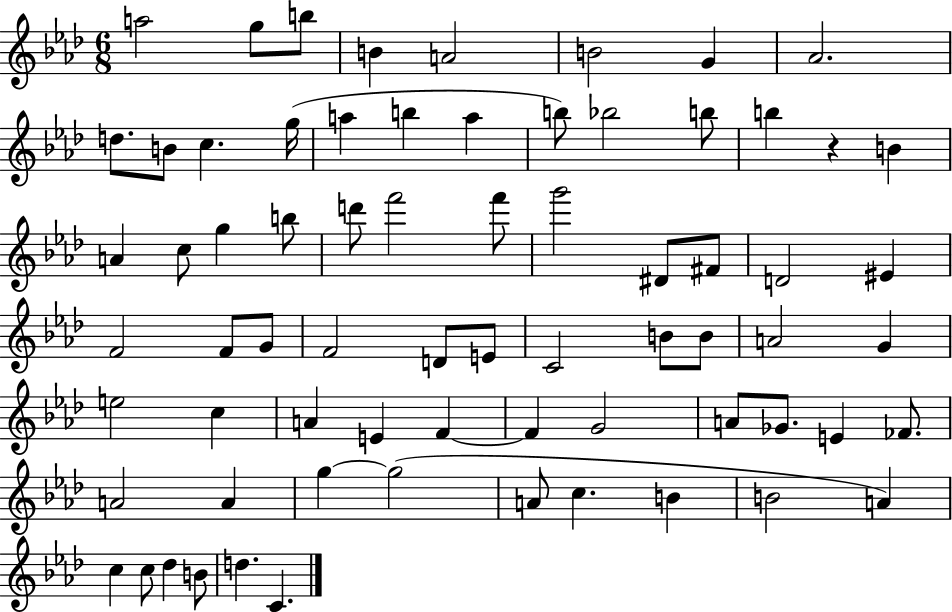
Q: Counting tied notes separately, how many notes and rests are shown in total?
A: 70